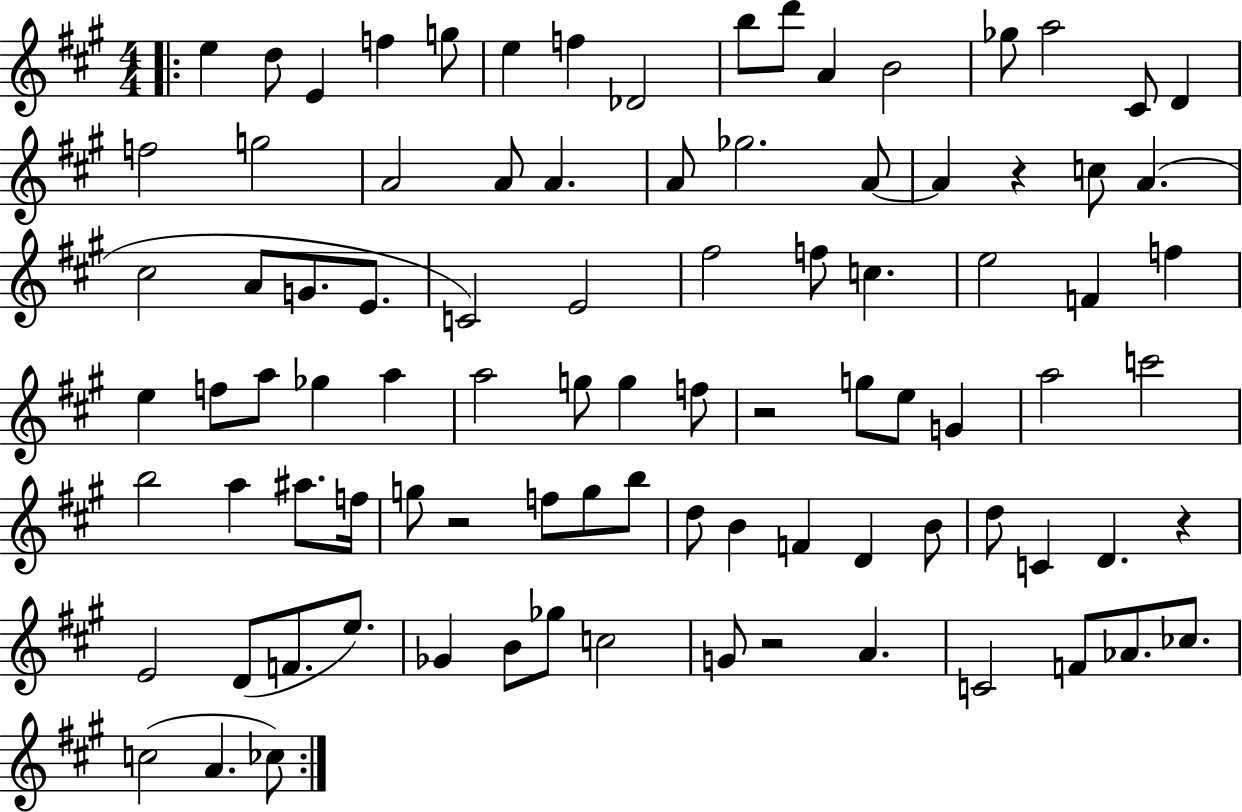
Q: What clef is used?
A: treble